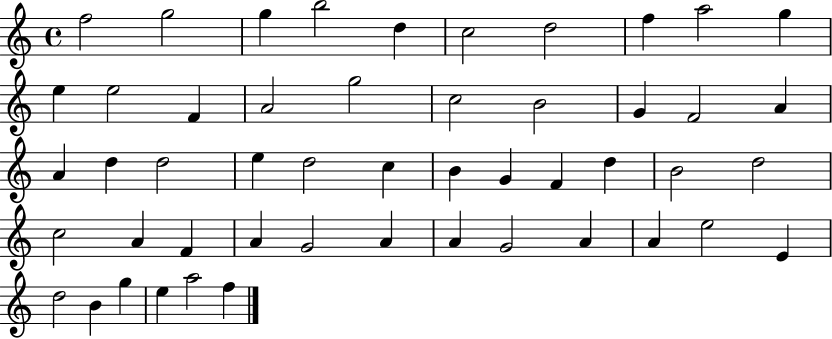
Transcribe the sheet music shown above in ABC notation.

X:1
T:
M:C
L:1/8
K:C
f4 g4 | g2 b4 d2 | c4 d4 | f2 a4 g2 |
e2 e4 F2 | A4 g4 | c4 B4 | G2 F4 A2 |
A2 d2 d4 | e2 d4 c2 | B2 G2 F2 d2 | B4 d4 |
c4 A2 F2 | A2 G4 A2 | A2 G4 A2 | A2 e4 E2 |
d4 B2 g2 | e2 a4 f2 |]